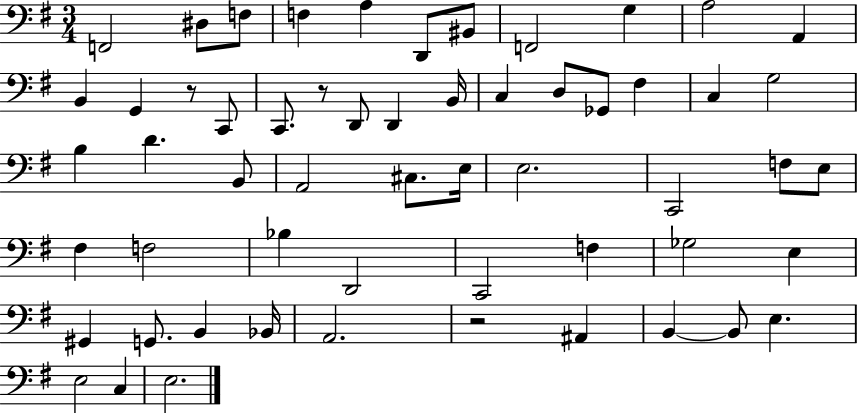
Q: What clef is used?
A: bass